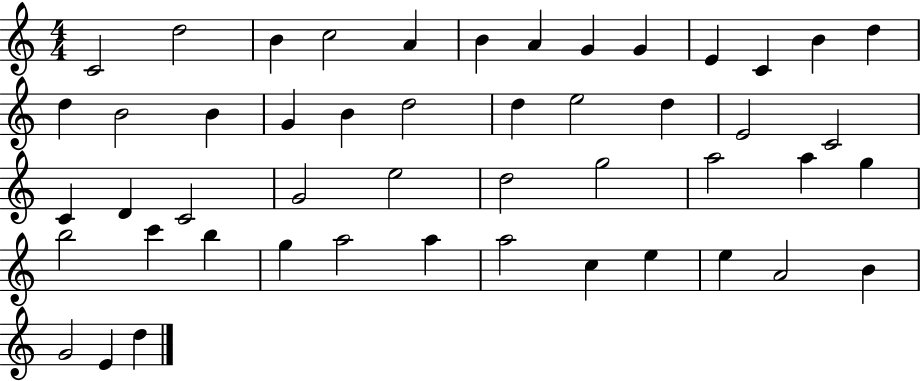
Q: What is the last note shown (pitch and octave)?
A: D5